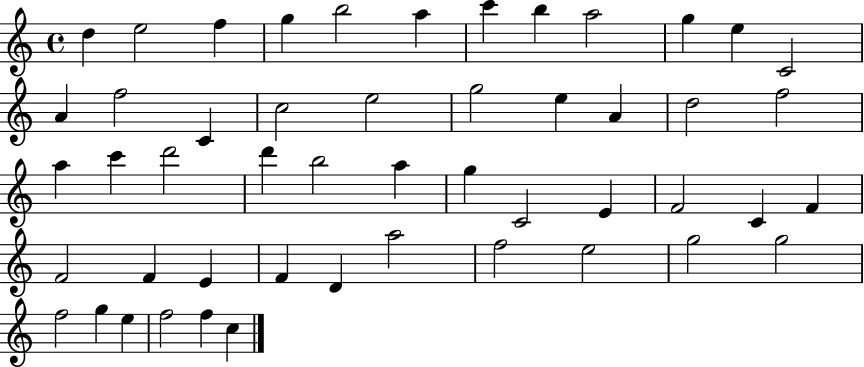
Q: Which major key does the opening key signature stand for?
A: C major